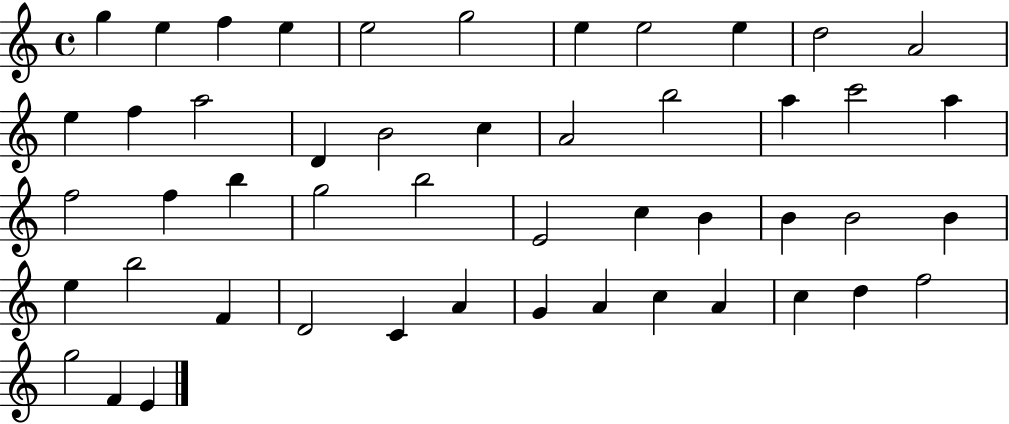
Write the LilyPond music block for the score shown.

{
  \clef treble
  \time 4/4
  \defaultTimeSignature
  \key c \major
  g''4 e''4 f''4 e''4 | e''2 g''2 | e''4 e''2 e''4 | d''2 a'2 | \break e''4 f''4 a''2 | d'4 b'2 c''4 | a'2 b''2 | a''4 c'''2 a''4 | \break f''2 f''4 b''4 | g''2 b''2 | e'2 c''4 b'4 | b'4 b'2 b'4 | \break e''4 b''2 f'4 | d'2 c'4 a'4 | g'4 a'4 c''4 a'4 | c''4 d''4 f''2 | \break g''2 f'4 e'4 | \bar "|."
}